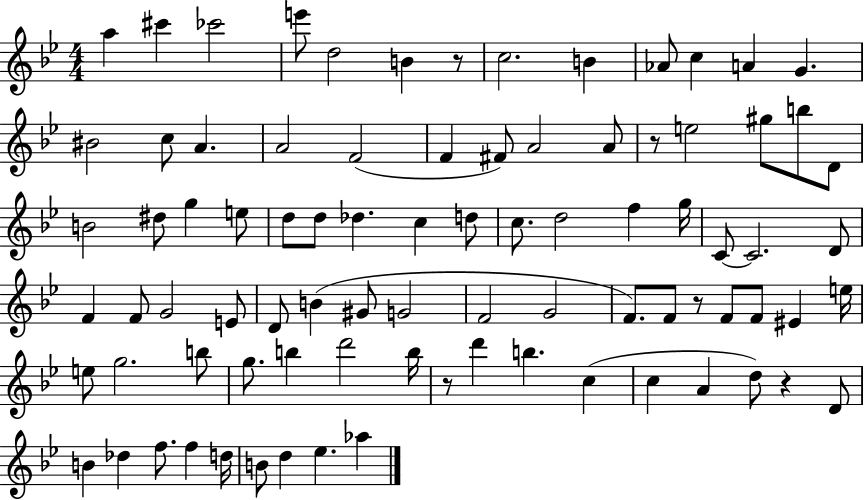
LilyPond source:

{
  \clef treble
  \numericTimeSignature
  \time 4/4
  \key bes \major
  a''4 cis'''4 ces'''2 | e'''8 d''2 b'4 r8 | c''2. b'4 | aes'8 c''4 a'4 g'4. | \break bis'2 c''8 a'4. | a'2 f'2( | f'4 fis'8) a'2 a'8 | r8 e''2 gis''8 b''8 d'8 | \break b'2 dis''8 g''4 e''8 | d''8 d''8 des''4. c''4 d''8 | c''8. d''2 f''4 g''16 | c'8~ c'2. d'8 | \break f'4 f'8 g'2 e'8 | d'8 b'4( gis'8 g'2 | f'2 g'2 | f'8.) f'8 r8 f'8 f'8 eis'4 e''16 | \break e''8 g''2. b''8 | g''8. b''4 d'''2 b''16 | r8 d'''4 b''4. c''4( | c''4 a'4 d''8) r4 d'8 | \break b'4 des''4 f''8. f''4 d''16 | b'8 d''4 ees''4. aes''4 | \bar "|."
}